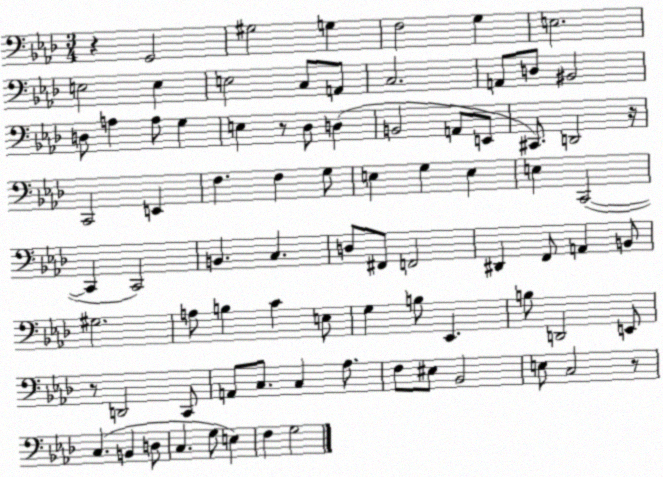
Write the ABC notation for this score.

X:1
T:
M:3/4
L:1/8
K:Ab clef=bass
z2 G,,4 | ^G,4 =G,2 | F,4 G,2 | =E,6 |
=E,4 =E,2 | =E,4 C, =A,, | C,6 | =A,, =D, ^B,,4 |
=D, =A,2 =A, G,2 | =E,2 z D, (=D,2 | =B,,4 =A,, =E,, | ^C,,3/2) =D,,4 z/2 |
C,,4 =E,,2 | F,3 F,2 G, | =E,2 G,2 =E,2 | =E,2 (C,,4- |
C,,2 C,,4) | =B,,3 C,3 | =D, ^F,, =F,,4 | ^D,,2 F,, =A,,2 =B,, |
^G,6 | =A, =B,2 C2 =E, | G,2 =B, E,,3 | =B, =D,,4 =E,, |
z =D,,4 C,, | =A,, C,3/2 C,2 _A,3/2 | F, ^E, B,,4 | =E, C,4 z |
(C,3 =B,,2 =D, | C,3 G, =E,2) | F,2 G,4 |]